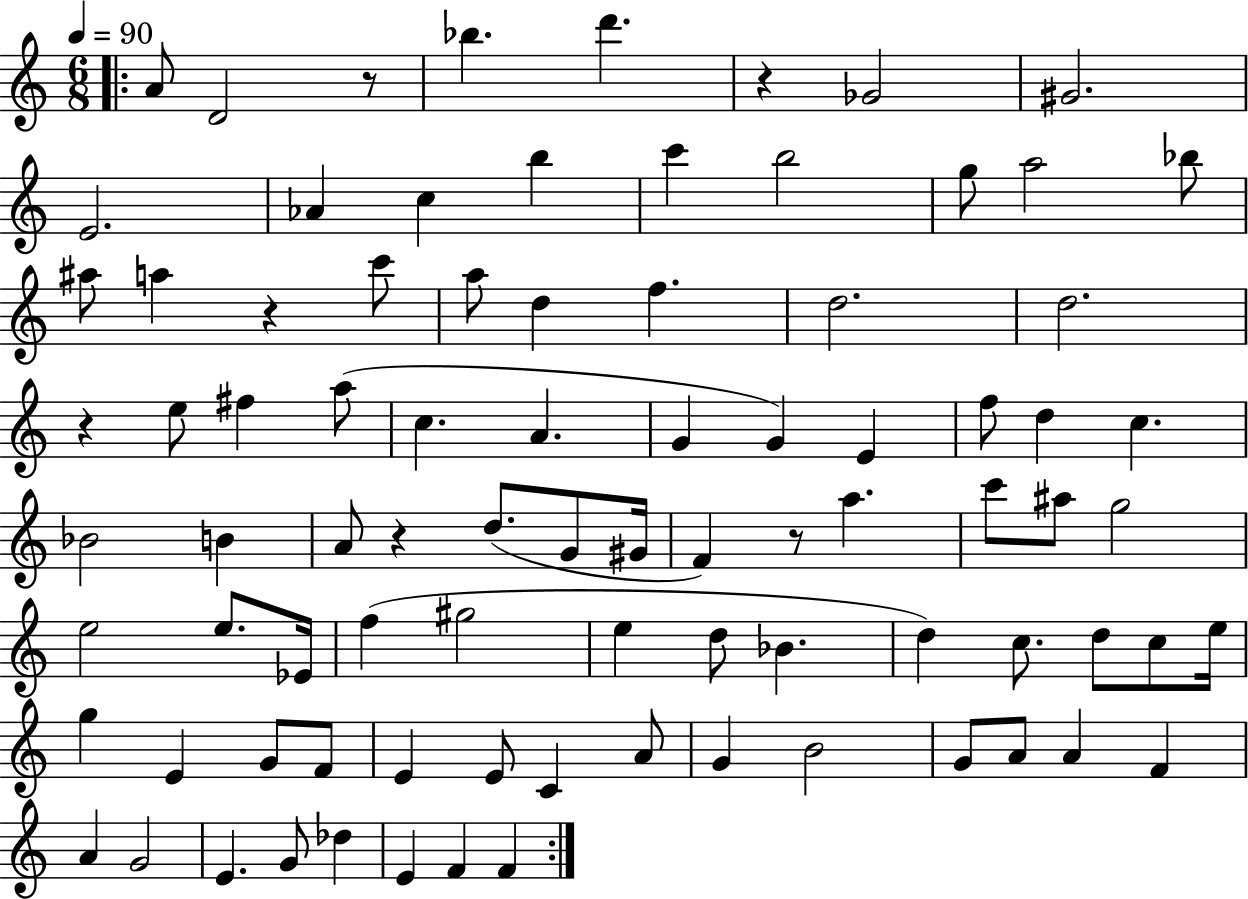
{
  \clef treble
  \numericTimeSignature
  \time 6/8
  \key c \major
  \tempo 4 = 90
  \repeat volta 2 { \bar ".|:" a'8 d'2 r8 | bes''4. d'''4. | r4 ges'2 | gis'2. | \break e'2. | aes'4 c''4 b''4 | c'''4 b''2 | g''8 a''2 bes''8 | \break ais''8 a''4 r4 c'''8 | a''8 d''4 f''4. | d''2. | d''2. | \break r4 e''8 fis''4 a''8( | c''4. a'4. | g'4 g'4) e'4 | f''8 d''4 c''4. | \break bes'2 b'4 | a'8 r4 d''8.( g'8 gis'16 | f'4) r8 a''4. | c'''8 ais''8 g''2 | \break e''2 e''8. ees'16 | f''4( gis''2 | e''4 d''8 bes'4. | d''4) c''8. d''8 c''8 e''16 | \break g''4 e'4 g'8 f'8 | e'4 e'8 c'4 a'8 | g'4 b'2 | g'8 a'8 a'4 f'4 | \break a'4 g'2 | e'4. g'8 des''4 | e'4 f'4 f'4 | }
}